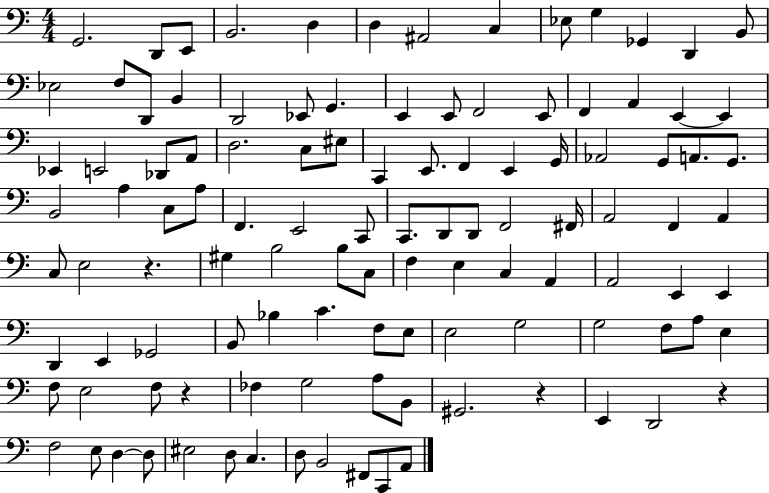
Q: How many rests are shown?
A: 4